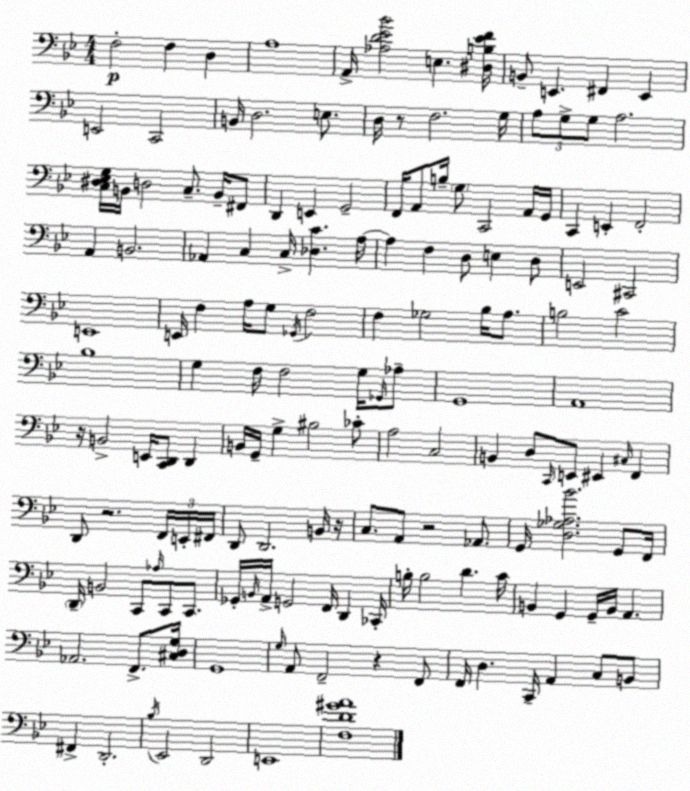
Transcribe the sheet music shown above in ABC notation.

X:1
T:
M:4/4
L:1/8
K:Bb clef=bass
!p!.F,4 F,2 D,2 | A,8 | !accent!A,,/2 [_A,DEB]4 =E,3 [^D,=B,_EF]/2 | !tenuto!=B,, =E,,3 ^F,,2 =E,,2 |
=E,,4 C,,4 | =B,,/2 D,6 =E,3/2 | D,/2 z F,6 G,/2 | (3A, !accent!G, G, A,6 |
[C,^D,E,G,]/2 =B,,/2 =D,4 !tenuto!C,3/2 !tenuto!=B,,/2 ^F,, | D,,2 =E,,2 !tenuto!G,,4 | F,,/2 A,, !tenuto!=B,/2 G, C,,4 A,,/2 G,,/2 | C,,2 .=E,,2 .F,,4 |
A,,2 =B,,6 | _A,,2 C,2 !accent!C,/2 [_D,C]3 =A,/2- | A,2 F,2 D, =E,2 D, | =E,,4 ^C,,4 |
=E,,8 | =E,,/2 F,2 A,/2 G, {/_G,,/2} F,4 | F,2 _G,4 B,/2 A,3/2 | =B,4 C4 |
B,8 | G,2 F,/2 F,4 G,/2 {_G,,/2} !tenuto!_A, | G,,8 | A,,8 |
z/2 !accent!=B,,4 =E,,/2 [C,,D,,] D,,2 | =B,,/2 !tenuto!G,,/2 !accent!G,2 ^B,4 ._C | A,4 C,4 | =B,,2 D, {C,,/2} =E,, ^E,,2 {^C,/2} F,,2 |
D,, z6 (3F,,/2 .=E,,/2 ^F,,/2 | D,, D,,6 =B,,/2 z/2 | C,3/2 A,, z4 _A,,3/2 | G,,/2 [D,_G,_A,B]6 =G,, F,,/2 |
!tenuto!D,,/2 =B,,4 C,, {_A,/2} C,, C,,3/2 | ._G,,/2 {=B,,/2} !accent!A,,/2 =G,,4 F,,/2 D,,2 ._C,,/2 | .=B,/2 =B,4 D3 C/2 | =B,,2 G,,2 !tenuto!G,,/2 =B,,/2 A,,3 |
_A,,6 !accent!F,,3/2 [^C,D,G,]/2 | G,,8 | {G,/2} A,, !tenuto!F,,4 z2 F,, | F,,/2 D,3 !tenuto!C,,/2 A,,2 C, =B,, |
!accent!^F,,2 .D,,6 | {/B,/2} E,,4 D,,4 | =E,,8 | [F,D^GA]8 |]